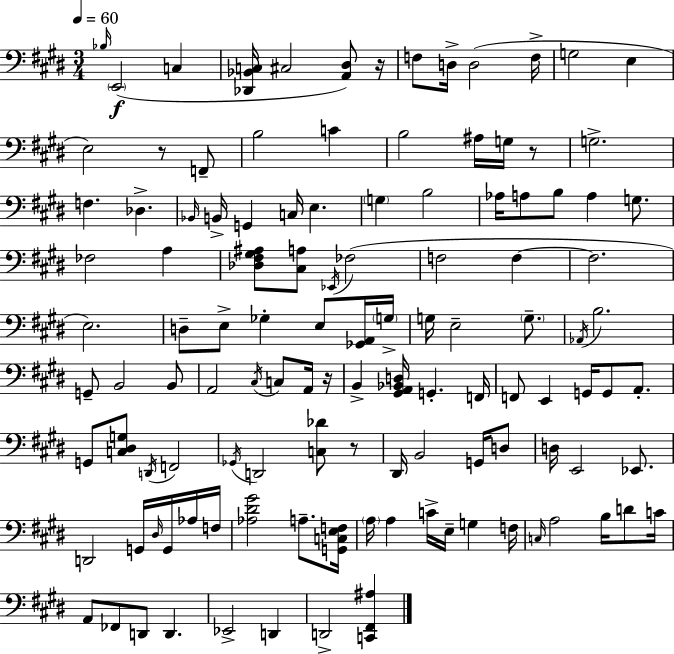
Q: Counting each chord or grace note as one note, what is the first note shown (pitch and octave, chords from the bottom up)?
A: Bb3